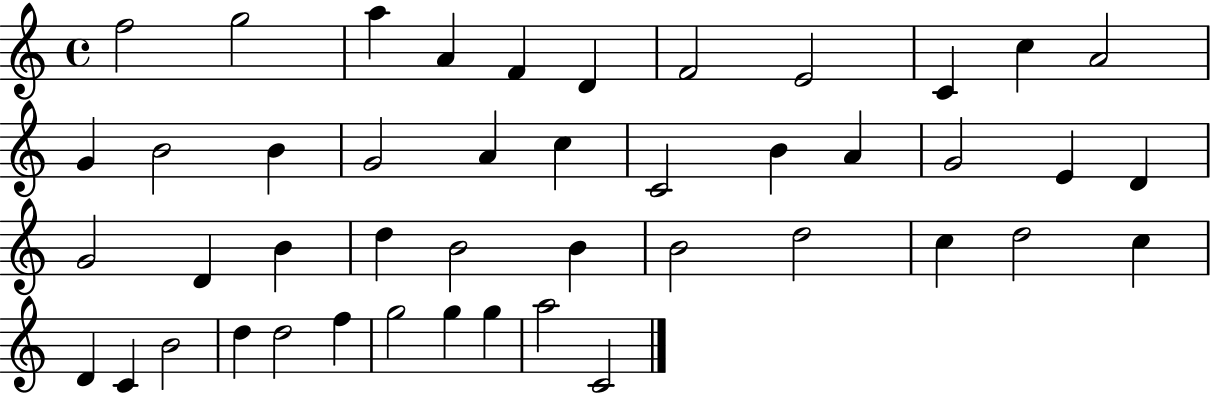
X:1
T:
M:C
L:1/8
K:C
f4 g4 | a2 A2 F2 D2 | F4 E4 | C2 c2 A4 |
G2 B4 B2 | G4 A2 c2 | C4 B2 A2 | G4 E2 D2 |
G4 D2 B2 | d2 B4 B2 | B4 d4 | c2 d4 c2 |
D2 C2 B4 | d2 d4 f2 | g4 g2 g2 | a4 C4 |]